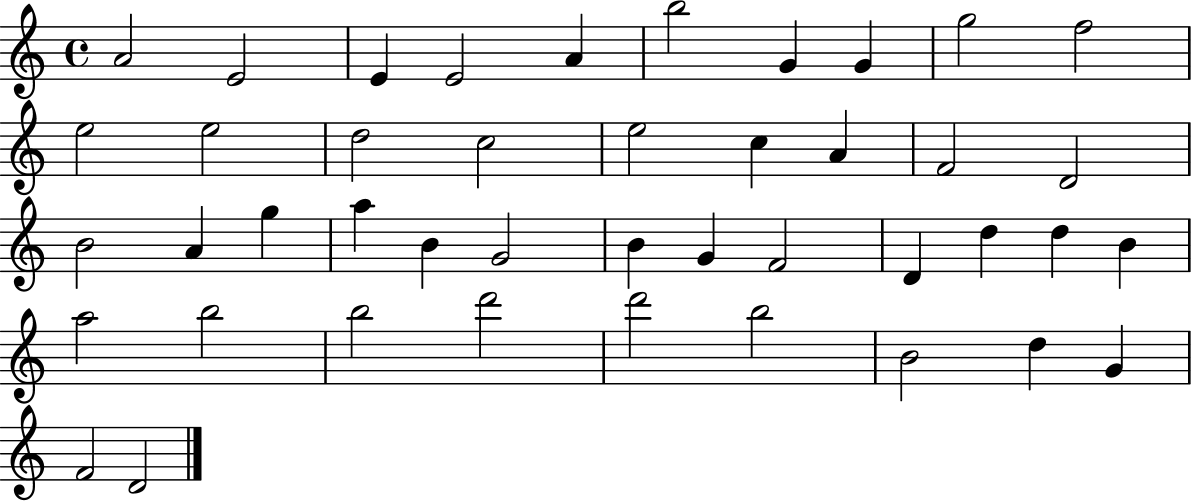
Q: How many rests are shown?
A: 0